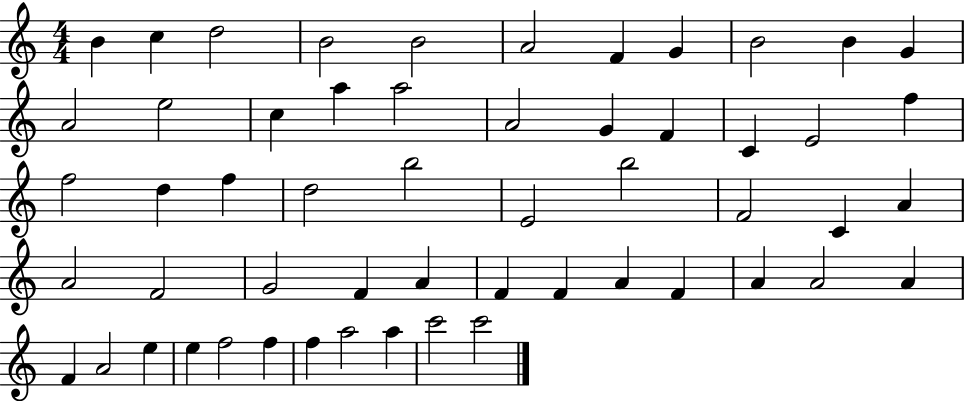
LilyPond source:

{
  \clef treble
  \numericTimeSignature
  \time 4/4
  \key c \major
  b'4 c''4 d''2 | b'2 b'2 | a'2 f'4 g'4 | b'2 b'4 g'4 | \break a'2 e''2 | c''4 a''4 a''2 | a'2 g'4 f'4 | c'4 e'2 f''4 | \break f''2 d''4 f''4 | d''2 b''2 | e'2 b''2 | f'2 c'4 a'4 | \break a'2 f'2 | g'2 f'4 a'4 | f'4 f'4 a'4 f'4 | a'4 a'2 a'4 | \break f'4 a'2 e''4 | e''4 f''2 f''4 | f''4 a''2 a''4 | c'''2 c'''2 | \break \bar "|."
}